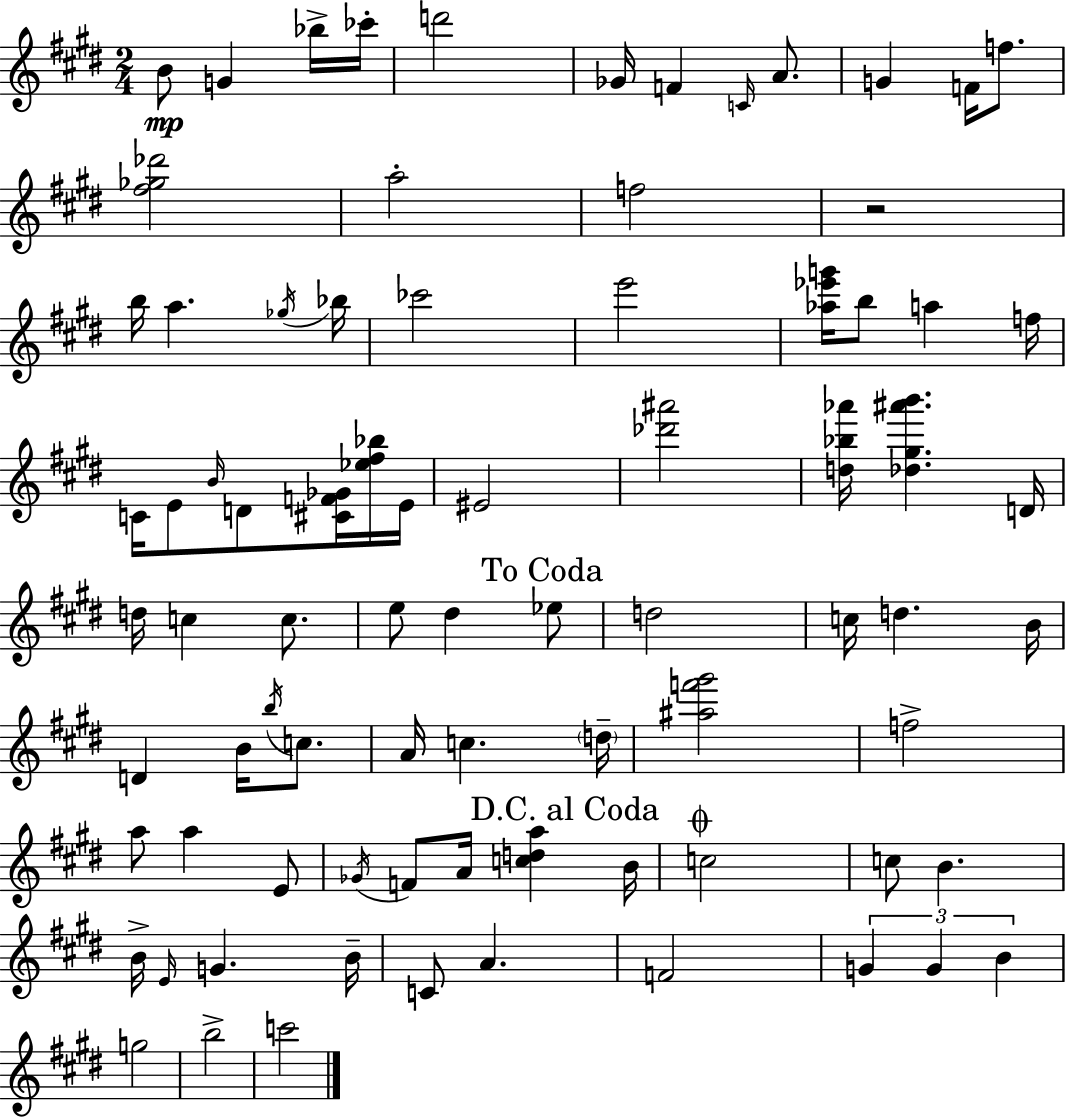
{
  \clef treble
  \numericTimeSignature
  \time 2/4
  \key e \major
  b'8\mp g'4 bes''16-> ces'''16-. | d'''2 | ges'16 f'4 \grace { c'16 } a'8. | g'4 f'16 f''8. | \break <fis'' ges'' des'''>2 | a''2-. | f''2 | r2 | \break b''16 a''4. \acciaccatura { ges''16 } bes''16 | ces'''2 | e'''2 | <aes'' ees''' g'''>16 b''8 a''4 f''16 | \break c'16 e'8 \grace { b'16 } d'8 <cis' f' ges'>16 <ees'' fis'' bes''>16 e'16 | eis'2 | <des''' ais'''>2 | <d'' bes'' aes'''>16 <des'' gis'' ais''' b'''>4. d'16 | \break d''16 c''4 c''8. | e''8 dis''4 ees''8 | \once \override Score.RehearsalMark.break-visibility = #begin-of-line-invisible \once \override Score.RehearsalMark.self-alignment-X = #RIGHT \mark "To Coda" d''2 | c''16 d''4. b'16 | \break d'4 b'16 \acciaccatura { b''16 } c''8. | a'16 c''4. \parenthesize d''16-- | <ais'' f''' gis'''>2 | f''2-> | \break a''8 a''4 e'8 | \acciaccatura { ges'16 } f'8 a'16 <c'' d'' a''>4 b'16 | \once \override Score.RehearsalMark.break-visibility = #begin-of-line-invisible \once \override Score.RehearsalMark.self-alignment-X = #RIGHT \mark "D.C. al Coda" <>^\markup { \musicglyph "scripts.coda" } c''2 | c''8 b'4. | \break b'16-> \grace { e'16 } g'4. b'16-- | c'8 a'4. | f'2 | \tuplet 3/2 { g'4 g'4 b'4 } | \break g''2 | b''2-> | c'''2 | \bar "|."
}